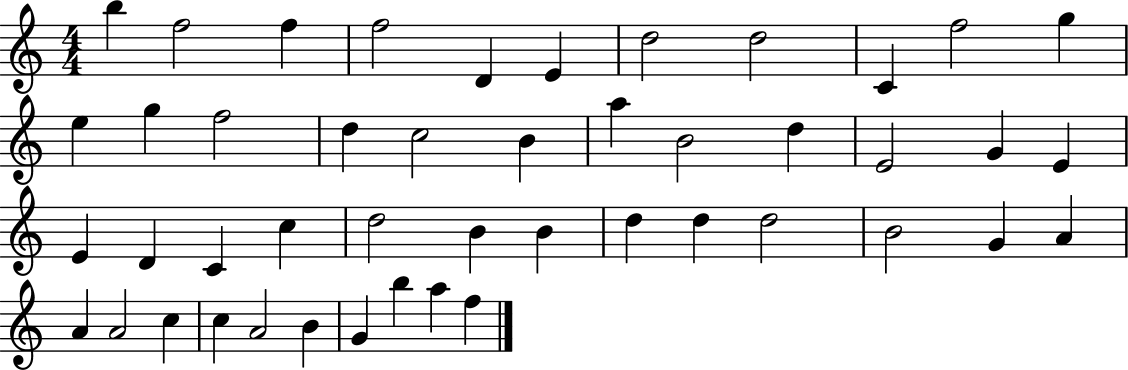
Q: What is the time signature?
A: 4/4